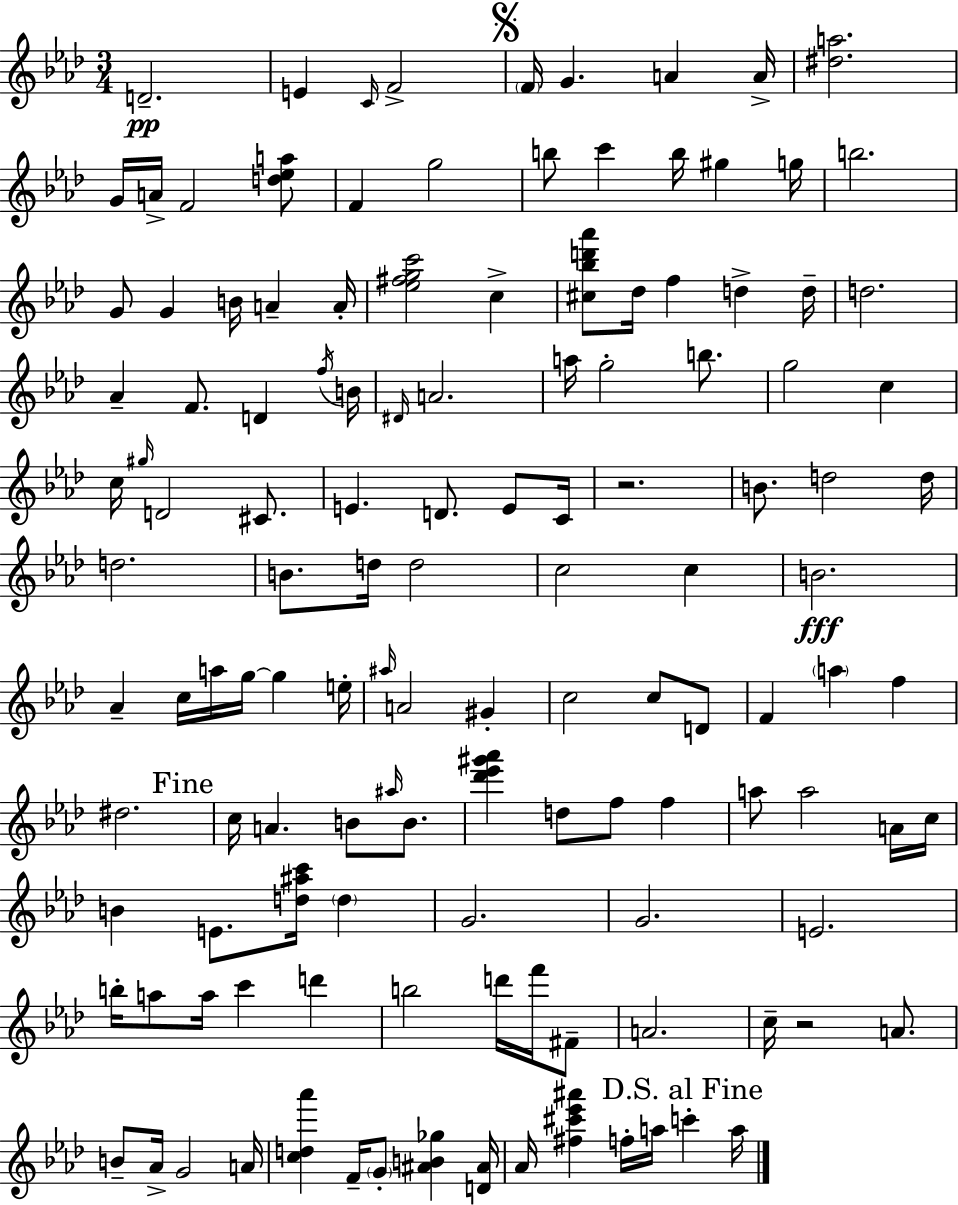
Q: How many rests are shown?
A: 2